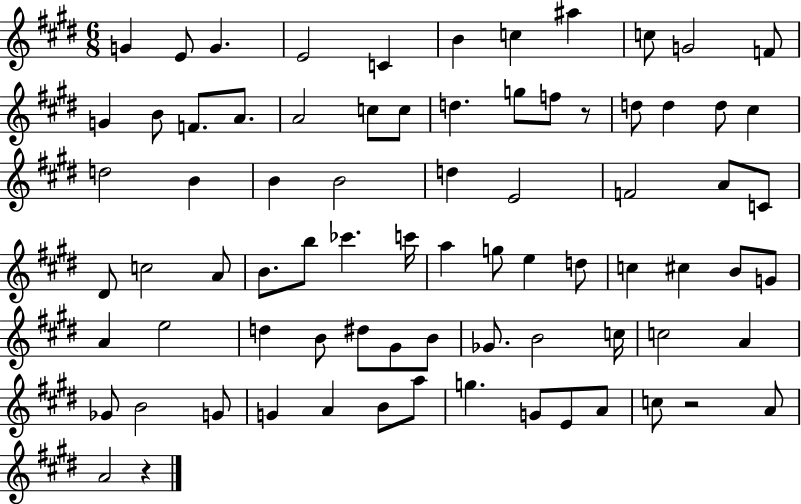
G4/q E4/e G4/q. E4/h C4/q B4/q C5/q A#5/q C5/e G4/h F4/e G4/q B4/e F4/e. A4/e. A4/h C5/e C5/e D5/q. G5/e F5/e R/e D5/e D5/q D5/e C#5/q D5/h B4/q B4/q B4/h D5/q E4/h F4/h A4/e C4/e D#4/e C5/h A4/e B4/e. B5/e Cb6/q. C6/s A5/q G5/e E5/q D5/e C5/q C#5/q B4/e G4/e A4/q E5/h D5/q B4/e D#5/e G#4/e B4/e Gb4/e. B4/h C5/s C5/h A4/q Gb4/e B4/h G4/e G4/q A4/q B4/e A5/e G5/q. G4/e E4/e A4/e C5/e R/h A4/e A4/h R/q